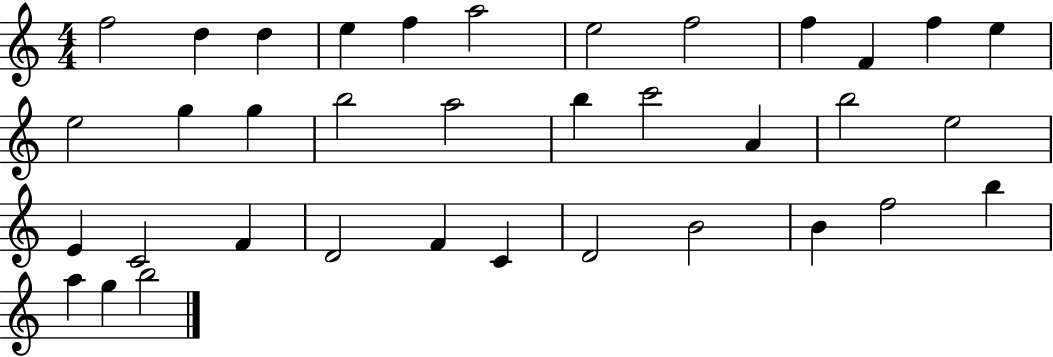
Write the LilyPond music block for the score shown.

{
  \clef treble
  \numericTimeSignature
  \time 4/4
  \key c \major
  f''2 d''4 d''4 | e''4 f''4 a''2 | e''2 f''2 | f''4 f'4 f''4 e''4 | \break e''2 g''4 g''4 | b''2 a''2 | b''4 c'''2 a'4 | b''2 e''2 | \break e'4 c'2 f'4 | d'2 f'4 c'4 | d'2 b'2 | b'4 f''2 b''4 | \break a''4 g''4 b''2 | \bar "|."
}